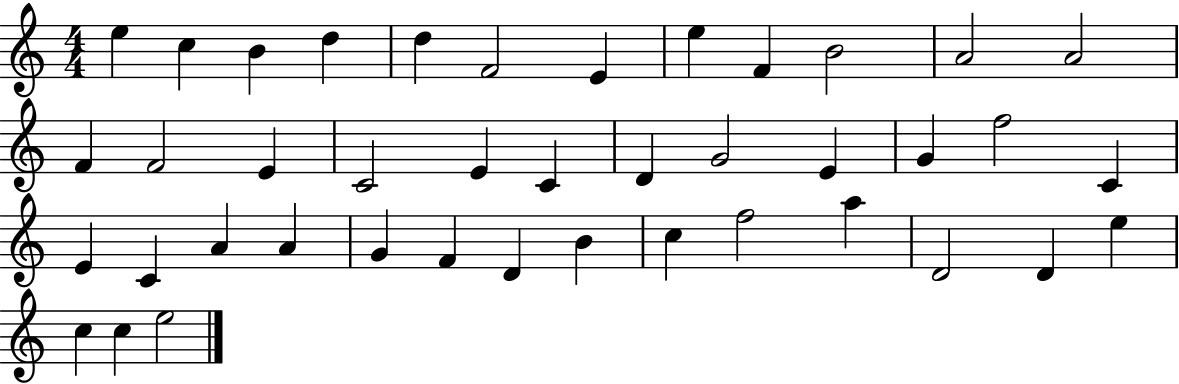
E5/q C5/q B4/q D5/q D5/q F4/h E4/q E5/q F4/q B4/h A4/h A4/h F4/q F4/h E4/q C4/h E4/q C4/q D4/q G4/h E4/q G4/q F5/h C4/q E4/q C4/q A4/q A4/q G4/q F4/q D4/q B4/q C5/q F5/h A5/q D4/h D4/q E5/q C5/q C5/q E5/h